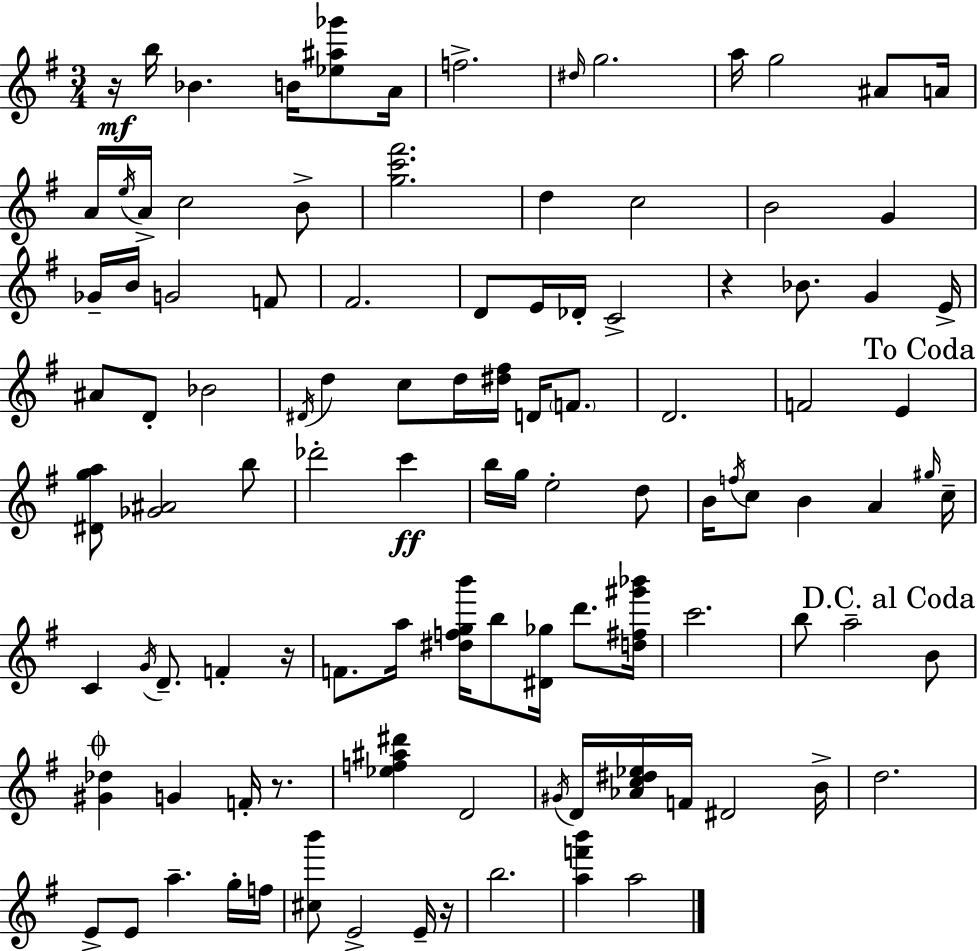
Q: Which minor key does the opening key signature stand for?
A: E minor